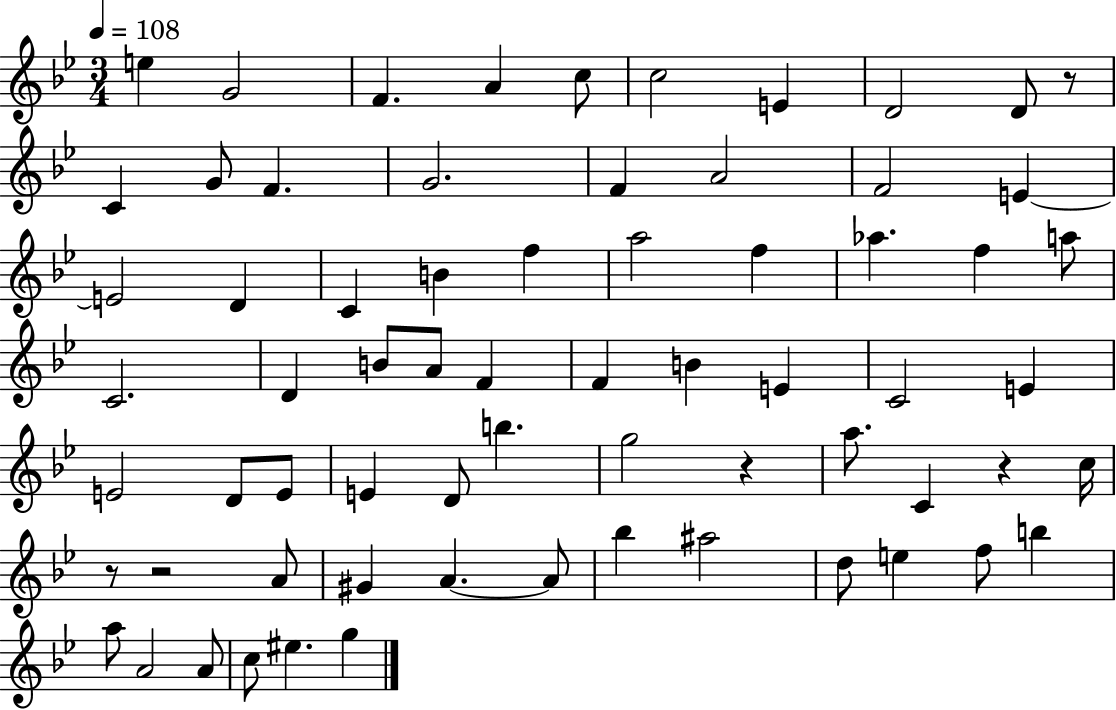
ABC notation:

X:1
T:
M:3/4
L:1/8
Q:1/4=108
K:Bb
=e2 G4 | F3 A2 c | c4 =E2 | D4 D z |
C2 G F3 | G6 | F2 A4 | F4 =E2- |
=E4 D2 | C2 =B2 f2 | a4 f2 | _a3 f2 =a |
C6 | D2 =B A F2 | F2 =B2 =E2 | C4 =E2 |
=E4 D =E | =E2 D =b3 | g4 z2 | a3/2 C2 z2 c/2 |
z z4 A | ^G2 A3- A | b2 ^a4 | d =e2 f =b2 |
a A4 A | c ^e3 g2 |]